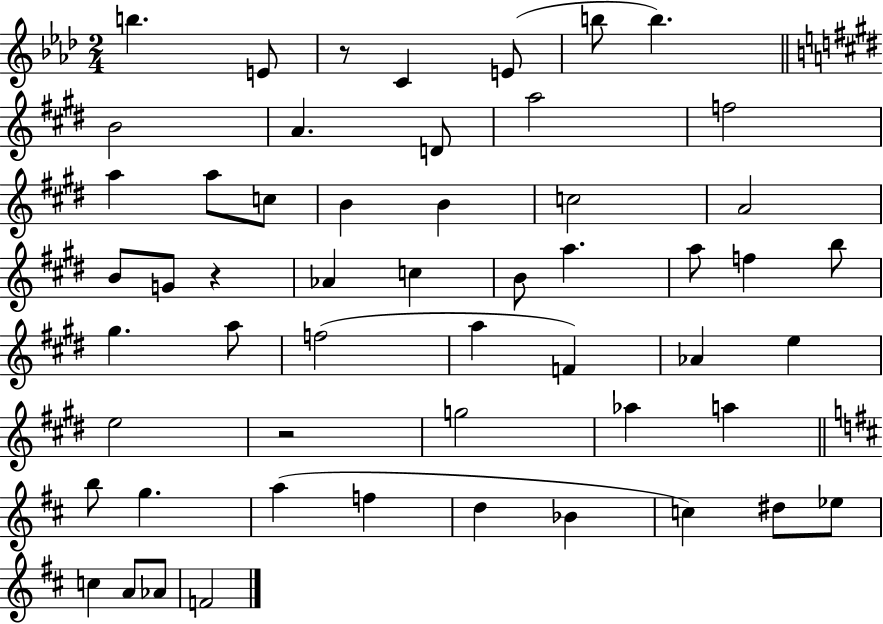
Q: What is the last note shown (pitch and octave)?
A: F4